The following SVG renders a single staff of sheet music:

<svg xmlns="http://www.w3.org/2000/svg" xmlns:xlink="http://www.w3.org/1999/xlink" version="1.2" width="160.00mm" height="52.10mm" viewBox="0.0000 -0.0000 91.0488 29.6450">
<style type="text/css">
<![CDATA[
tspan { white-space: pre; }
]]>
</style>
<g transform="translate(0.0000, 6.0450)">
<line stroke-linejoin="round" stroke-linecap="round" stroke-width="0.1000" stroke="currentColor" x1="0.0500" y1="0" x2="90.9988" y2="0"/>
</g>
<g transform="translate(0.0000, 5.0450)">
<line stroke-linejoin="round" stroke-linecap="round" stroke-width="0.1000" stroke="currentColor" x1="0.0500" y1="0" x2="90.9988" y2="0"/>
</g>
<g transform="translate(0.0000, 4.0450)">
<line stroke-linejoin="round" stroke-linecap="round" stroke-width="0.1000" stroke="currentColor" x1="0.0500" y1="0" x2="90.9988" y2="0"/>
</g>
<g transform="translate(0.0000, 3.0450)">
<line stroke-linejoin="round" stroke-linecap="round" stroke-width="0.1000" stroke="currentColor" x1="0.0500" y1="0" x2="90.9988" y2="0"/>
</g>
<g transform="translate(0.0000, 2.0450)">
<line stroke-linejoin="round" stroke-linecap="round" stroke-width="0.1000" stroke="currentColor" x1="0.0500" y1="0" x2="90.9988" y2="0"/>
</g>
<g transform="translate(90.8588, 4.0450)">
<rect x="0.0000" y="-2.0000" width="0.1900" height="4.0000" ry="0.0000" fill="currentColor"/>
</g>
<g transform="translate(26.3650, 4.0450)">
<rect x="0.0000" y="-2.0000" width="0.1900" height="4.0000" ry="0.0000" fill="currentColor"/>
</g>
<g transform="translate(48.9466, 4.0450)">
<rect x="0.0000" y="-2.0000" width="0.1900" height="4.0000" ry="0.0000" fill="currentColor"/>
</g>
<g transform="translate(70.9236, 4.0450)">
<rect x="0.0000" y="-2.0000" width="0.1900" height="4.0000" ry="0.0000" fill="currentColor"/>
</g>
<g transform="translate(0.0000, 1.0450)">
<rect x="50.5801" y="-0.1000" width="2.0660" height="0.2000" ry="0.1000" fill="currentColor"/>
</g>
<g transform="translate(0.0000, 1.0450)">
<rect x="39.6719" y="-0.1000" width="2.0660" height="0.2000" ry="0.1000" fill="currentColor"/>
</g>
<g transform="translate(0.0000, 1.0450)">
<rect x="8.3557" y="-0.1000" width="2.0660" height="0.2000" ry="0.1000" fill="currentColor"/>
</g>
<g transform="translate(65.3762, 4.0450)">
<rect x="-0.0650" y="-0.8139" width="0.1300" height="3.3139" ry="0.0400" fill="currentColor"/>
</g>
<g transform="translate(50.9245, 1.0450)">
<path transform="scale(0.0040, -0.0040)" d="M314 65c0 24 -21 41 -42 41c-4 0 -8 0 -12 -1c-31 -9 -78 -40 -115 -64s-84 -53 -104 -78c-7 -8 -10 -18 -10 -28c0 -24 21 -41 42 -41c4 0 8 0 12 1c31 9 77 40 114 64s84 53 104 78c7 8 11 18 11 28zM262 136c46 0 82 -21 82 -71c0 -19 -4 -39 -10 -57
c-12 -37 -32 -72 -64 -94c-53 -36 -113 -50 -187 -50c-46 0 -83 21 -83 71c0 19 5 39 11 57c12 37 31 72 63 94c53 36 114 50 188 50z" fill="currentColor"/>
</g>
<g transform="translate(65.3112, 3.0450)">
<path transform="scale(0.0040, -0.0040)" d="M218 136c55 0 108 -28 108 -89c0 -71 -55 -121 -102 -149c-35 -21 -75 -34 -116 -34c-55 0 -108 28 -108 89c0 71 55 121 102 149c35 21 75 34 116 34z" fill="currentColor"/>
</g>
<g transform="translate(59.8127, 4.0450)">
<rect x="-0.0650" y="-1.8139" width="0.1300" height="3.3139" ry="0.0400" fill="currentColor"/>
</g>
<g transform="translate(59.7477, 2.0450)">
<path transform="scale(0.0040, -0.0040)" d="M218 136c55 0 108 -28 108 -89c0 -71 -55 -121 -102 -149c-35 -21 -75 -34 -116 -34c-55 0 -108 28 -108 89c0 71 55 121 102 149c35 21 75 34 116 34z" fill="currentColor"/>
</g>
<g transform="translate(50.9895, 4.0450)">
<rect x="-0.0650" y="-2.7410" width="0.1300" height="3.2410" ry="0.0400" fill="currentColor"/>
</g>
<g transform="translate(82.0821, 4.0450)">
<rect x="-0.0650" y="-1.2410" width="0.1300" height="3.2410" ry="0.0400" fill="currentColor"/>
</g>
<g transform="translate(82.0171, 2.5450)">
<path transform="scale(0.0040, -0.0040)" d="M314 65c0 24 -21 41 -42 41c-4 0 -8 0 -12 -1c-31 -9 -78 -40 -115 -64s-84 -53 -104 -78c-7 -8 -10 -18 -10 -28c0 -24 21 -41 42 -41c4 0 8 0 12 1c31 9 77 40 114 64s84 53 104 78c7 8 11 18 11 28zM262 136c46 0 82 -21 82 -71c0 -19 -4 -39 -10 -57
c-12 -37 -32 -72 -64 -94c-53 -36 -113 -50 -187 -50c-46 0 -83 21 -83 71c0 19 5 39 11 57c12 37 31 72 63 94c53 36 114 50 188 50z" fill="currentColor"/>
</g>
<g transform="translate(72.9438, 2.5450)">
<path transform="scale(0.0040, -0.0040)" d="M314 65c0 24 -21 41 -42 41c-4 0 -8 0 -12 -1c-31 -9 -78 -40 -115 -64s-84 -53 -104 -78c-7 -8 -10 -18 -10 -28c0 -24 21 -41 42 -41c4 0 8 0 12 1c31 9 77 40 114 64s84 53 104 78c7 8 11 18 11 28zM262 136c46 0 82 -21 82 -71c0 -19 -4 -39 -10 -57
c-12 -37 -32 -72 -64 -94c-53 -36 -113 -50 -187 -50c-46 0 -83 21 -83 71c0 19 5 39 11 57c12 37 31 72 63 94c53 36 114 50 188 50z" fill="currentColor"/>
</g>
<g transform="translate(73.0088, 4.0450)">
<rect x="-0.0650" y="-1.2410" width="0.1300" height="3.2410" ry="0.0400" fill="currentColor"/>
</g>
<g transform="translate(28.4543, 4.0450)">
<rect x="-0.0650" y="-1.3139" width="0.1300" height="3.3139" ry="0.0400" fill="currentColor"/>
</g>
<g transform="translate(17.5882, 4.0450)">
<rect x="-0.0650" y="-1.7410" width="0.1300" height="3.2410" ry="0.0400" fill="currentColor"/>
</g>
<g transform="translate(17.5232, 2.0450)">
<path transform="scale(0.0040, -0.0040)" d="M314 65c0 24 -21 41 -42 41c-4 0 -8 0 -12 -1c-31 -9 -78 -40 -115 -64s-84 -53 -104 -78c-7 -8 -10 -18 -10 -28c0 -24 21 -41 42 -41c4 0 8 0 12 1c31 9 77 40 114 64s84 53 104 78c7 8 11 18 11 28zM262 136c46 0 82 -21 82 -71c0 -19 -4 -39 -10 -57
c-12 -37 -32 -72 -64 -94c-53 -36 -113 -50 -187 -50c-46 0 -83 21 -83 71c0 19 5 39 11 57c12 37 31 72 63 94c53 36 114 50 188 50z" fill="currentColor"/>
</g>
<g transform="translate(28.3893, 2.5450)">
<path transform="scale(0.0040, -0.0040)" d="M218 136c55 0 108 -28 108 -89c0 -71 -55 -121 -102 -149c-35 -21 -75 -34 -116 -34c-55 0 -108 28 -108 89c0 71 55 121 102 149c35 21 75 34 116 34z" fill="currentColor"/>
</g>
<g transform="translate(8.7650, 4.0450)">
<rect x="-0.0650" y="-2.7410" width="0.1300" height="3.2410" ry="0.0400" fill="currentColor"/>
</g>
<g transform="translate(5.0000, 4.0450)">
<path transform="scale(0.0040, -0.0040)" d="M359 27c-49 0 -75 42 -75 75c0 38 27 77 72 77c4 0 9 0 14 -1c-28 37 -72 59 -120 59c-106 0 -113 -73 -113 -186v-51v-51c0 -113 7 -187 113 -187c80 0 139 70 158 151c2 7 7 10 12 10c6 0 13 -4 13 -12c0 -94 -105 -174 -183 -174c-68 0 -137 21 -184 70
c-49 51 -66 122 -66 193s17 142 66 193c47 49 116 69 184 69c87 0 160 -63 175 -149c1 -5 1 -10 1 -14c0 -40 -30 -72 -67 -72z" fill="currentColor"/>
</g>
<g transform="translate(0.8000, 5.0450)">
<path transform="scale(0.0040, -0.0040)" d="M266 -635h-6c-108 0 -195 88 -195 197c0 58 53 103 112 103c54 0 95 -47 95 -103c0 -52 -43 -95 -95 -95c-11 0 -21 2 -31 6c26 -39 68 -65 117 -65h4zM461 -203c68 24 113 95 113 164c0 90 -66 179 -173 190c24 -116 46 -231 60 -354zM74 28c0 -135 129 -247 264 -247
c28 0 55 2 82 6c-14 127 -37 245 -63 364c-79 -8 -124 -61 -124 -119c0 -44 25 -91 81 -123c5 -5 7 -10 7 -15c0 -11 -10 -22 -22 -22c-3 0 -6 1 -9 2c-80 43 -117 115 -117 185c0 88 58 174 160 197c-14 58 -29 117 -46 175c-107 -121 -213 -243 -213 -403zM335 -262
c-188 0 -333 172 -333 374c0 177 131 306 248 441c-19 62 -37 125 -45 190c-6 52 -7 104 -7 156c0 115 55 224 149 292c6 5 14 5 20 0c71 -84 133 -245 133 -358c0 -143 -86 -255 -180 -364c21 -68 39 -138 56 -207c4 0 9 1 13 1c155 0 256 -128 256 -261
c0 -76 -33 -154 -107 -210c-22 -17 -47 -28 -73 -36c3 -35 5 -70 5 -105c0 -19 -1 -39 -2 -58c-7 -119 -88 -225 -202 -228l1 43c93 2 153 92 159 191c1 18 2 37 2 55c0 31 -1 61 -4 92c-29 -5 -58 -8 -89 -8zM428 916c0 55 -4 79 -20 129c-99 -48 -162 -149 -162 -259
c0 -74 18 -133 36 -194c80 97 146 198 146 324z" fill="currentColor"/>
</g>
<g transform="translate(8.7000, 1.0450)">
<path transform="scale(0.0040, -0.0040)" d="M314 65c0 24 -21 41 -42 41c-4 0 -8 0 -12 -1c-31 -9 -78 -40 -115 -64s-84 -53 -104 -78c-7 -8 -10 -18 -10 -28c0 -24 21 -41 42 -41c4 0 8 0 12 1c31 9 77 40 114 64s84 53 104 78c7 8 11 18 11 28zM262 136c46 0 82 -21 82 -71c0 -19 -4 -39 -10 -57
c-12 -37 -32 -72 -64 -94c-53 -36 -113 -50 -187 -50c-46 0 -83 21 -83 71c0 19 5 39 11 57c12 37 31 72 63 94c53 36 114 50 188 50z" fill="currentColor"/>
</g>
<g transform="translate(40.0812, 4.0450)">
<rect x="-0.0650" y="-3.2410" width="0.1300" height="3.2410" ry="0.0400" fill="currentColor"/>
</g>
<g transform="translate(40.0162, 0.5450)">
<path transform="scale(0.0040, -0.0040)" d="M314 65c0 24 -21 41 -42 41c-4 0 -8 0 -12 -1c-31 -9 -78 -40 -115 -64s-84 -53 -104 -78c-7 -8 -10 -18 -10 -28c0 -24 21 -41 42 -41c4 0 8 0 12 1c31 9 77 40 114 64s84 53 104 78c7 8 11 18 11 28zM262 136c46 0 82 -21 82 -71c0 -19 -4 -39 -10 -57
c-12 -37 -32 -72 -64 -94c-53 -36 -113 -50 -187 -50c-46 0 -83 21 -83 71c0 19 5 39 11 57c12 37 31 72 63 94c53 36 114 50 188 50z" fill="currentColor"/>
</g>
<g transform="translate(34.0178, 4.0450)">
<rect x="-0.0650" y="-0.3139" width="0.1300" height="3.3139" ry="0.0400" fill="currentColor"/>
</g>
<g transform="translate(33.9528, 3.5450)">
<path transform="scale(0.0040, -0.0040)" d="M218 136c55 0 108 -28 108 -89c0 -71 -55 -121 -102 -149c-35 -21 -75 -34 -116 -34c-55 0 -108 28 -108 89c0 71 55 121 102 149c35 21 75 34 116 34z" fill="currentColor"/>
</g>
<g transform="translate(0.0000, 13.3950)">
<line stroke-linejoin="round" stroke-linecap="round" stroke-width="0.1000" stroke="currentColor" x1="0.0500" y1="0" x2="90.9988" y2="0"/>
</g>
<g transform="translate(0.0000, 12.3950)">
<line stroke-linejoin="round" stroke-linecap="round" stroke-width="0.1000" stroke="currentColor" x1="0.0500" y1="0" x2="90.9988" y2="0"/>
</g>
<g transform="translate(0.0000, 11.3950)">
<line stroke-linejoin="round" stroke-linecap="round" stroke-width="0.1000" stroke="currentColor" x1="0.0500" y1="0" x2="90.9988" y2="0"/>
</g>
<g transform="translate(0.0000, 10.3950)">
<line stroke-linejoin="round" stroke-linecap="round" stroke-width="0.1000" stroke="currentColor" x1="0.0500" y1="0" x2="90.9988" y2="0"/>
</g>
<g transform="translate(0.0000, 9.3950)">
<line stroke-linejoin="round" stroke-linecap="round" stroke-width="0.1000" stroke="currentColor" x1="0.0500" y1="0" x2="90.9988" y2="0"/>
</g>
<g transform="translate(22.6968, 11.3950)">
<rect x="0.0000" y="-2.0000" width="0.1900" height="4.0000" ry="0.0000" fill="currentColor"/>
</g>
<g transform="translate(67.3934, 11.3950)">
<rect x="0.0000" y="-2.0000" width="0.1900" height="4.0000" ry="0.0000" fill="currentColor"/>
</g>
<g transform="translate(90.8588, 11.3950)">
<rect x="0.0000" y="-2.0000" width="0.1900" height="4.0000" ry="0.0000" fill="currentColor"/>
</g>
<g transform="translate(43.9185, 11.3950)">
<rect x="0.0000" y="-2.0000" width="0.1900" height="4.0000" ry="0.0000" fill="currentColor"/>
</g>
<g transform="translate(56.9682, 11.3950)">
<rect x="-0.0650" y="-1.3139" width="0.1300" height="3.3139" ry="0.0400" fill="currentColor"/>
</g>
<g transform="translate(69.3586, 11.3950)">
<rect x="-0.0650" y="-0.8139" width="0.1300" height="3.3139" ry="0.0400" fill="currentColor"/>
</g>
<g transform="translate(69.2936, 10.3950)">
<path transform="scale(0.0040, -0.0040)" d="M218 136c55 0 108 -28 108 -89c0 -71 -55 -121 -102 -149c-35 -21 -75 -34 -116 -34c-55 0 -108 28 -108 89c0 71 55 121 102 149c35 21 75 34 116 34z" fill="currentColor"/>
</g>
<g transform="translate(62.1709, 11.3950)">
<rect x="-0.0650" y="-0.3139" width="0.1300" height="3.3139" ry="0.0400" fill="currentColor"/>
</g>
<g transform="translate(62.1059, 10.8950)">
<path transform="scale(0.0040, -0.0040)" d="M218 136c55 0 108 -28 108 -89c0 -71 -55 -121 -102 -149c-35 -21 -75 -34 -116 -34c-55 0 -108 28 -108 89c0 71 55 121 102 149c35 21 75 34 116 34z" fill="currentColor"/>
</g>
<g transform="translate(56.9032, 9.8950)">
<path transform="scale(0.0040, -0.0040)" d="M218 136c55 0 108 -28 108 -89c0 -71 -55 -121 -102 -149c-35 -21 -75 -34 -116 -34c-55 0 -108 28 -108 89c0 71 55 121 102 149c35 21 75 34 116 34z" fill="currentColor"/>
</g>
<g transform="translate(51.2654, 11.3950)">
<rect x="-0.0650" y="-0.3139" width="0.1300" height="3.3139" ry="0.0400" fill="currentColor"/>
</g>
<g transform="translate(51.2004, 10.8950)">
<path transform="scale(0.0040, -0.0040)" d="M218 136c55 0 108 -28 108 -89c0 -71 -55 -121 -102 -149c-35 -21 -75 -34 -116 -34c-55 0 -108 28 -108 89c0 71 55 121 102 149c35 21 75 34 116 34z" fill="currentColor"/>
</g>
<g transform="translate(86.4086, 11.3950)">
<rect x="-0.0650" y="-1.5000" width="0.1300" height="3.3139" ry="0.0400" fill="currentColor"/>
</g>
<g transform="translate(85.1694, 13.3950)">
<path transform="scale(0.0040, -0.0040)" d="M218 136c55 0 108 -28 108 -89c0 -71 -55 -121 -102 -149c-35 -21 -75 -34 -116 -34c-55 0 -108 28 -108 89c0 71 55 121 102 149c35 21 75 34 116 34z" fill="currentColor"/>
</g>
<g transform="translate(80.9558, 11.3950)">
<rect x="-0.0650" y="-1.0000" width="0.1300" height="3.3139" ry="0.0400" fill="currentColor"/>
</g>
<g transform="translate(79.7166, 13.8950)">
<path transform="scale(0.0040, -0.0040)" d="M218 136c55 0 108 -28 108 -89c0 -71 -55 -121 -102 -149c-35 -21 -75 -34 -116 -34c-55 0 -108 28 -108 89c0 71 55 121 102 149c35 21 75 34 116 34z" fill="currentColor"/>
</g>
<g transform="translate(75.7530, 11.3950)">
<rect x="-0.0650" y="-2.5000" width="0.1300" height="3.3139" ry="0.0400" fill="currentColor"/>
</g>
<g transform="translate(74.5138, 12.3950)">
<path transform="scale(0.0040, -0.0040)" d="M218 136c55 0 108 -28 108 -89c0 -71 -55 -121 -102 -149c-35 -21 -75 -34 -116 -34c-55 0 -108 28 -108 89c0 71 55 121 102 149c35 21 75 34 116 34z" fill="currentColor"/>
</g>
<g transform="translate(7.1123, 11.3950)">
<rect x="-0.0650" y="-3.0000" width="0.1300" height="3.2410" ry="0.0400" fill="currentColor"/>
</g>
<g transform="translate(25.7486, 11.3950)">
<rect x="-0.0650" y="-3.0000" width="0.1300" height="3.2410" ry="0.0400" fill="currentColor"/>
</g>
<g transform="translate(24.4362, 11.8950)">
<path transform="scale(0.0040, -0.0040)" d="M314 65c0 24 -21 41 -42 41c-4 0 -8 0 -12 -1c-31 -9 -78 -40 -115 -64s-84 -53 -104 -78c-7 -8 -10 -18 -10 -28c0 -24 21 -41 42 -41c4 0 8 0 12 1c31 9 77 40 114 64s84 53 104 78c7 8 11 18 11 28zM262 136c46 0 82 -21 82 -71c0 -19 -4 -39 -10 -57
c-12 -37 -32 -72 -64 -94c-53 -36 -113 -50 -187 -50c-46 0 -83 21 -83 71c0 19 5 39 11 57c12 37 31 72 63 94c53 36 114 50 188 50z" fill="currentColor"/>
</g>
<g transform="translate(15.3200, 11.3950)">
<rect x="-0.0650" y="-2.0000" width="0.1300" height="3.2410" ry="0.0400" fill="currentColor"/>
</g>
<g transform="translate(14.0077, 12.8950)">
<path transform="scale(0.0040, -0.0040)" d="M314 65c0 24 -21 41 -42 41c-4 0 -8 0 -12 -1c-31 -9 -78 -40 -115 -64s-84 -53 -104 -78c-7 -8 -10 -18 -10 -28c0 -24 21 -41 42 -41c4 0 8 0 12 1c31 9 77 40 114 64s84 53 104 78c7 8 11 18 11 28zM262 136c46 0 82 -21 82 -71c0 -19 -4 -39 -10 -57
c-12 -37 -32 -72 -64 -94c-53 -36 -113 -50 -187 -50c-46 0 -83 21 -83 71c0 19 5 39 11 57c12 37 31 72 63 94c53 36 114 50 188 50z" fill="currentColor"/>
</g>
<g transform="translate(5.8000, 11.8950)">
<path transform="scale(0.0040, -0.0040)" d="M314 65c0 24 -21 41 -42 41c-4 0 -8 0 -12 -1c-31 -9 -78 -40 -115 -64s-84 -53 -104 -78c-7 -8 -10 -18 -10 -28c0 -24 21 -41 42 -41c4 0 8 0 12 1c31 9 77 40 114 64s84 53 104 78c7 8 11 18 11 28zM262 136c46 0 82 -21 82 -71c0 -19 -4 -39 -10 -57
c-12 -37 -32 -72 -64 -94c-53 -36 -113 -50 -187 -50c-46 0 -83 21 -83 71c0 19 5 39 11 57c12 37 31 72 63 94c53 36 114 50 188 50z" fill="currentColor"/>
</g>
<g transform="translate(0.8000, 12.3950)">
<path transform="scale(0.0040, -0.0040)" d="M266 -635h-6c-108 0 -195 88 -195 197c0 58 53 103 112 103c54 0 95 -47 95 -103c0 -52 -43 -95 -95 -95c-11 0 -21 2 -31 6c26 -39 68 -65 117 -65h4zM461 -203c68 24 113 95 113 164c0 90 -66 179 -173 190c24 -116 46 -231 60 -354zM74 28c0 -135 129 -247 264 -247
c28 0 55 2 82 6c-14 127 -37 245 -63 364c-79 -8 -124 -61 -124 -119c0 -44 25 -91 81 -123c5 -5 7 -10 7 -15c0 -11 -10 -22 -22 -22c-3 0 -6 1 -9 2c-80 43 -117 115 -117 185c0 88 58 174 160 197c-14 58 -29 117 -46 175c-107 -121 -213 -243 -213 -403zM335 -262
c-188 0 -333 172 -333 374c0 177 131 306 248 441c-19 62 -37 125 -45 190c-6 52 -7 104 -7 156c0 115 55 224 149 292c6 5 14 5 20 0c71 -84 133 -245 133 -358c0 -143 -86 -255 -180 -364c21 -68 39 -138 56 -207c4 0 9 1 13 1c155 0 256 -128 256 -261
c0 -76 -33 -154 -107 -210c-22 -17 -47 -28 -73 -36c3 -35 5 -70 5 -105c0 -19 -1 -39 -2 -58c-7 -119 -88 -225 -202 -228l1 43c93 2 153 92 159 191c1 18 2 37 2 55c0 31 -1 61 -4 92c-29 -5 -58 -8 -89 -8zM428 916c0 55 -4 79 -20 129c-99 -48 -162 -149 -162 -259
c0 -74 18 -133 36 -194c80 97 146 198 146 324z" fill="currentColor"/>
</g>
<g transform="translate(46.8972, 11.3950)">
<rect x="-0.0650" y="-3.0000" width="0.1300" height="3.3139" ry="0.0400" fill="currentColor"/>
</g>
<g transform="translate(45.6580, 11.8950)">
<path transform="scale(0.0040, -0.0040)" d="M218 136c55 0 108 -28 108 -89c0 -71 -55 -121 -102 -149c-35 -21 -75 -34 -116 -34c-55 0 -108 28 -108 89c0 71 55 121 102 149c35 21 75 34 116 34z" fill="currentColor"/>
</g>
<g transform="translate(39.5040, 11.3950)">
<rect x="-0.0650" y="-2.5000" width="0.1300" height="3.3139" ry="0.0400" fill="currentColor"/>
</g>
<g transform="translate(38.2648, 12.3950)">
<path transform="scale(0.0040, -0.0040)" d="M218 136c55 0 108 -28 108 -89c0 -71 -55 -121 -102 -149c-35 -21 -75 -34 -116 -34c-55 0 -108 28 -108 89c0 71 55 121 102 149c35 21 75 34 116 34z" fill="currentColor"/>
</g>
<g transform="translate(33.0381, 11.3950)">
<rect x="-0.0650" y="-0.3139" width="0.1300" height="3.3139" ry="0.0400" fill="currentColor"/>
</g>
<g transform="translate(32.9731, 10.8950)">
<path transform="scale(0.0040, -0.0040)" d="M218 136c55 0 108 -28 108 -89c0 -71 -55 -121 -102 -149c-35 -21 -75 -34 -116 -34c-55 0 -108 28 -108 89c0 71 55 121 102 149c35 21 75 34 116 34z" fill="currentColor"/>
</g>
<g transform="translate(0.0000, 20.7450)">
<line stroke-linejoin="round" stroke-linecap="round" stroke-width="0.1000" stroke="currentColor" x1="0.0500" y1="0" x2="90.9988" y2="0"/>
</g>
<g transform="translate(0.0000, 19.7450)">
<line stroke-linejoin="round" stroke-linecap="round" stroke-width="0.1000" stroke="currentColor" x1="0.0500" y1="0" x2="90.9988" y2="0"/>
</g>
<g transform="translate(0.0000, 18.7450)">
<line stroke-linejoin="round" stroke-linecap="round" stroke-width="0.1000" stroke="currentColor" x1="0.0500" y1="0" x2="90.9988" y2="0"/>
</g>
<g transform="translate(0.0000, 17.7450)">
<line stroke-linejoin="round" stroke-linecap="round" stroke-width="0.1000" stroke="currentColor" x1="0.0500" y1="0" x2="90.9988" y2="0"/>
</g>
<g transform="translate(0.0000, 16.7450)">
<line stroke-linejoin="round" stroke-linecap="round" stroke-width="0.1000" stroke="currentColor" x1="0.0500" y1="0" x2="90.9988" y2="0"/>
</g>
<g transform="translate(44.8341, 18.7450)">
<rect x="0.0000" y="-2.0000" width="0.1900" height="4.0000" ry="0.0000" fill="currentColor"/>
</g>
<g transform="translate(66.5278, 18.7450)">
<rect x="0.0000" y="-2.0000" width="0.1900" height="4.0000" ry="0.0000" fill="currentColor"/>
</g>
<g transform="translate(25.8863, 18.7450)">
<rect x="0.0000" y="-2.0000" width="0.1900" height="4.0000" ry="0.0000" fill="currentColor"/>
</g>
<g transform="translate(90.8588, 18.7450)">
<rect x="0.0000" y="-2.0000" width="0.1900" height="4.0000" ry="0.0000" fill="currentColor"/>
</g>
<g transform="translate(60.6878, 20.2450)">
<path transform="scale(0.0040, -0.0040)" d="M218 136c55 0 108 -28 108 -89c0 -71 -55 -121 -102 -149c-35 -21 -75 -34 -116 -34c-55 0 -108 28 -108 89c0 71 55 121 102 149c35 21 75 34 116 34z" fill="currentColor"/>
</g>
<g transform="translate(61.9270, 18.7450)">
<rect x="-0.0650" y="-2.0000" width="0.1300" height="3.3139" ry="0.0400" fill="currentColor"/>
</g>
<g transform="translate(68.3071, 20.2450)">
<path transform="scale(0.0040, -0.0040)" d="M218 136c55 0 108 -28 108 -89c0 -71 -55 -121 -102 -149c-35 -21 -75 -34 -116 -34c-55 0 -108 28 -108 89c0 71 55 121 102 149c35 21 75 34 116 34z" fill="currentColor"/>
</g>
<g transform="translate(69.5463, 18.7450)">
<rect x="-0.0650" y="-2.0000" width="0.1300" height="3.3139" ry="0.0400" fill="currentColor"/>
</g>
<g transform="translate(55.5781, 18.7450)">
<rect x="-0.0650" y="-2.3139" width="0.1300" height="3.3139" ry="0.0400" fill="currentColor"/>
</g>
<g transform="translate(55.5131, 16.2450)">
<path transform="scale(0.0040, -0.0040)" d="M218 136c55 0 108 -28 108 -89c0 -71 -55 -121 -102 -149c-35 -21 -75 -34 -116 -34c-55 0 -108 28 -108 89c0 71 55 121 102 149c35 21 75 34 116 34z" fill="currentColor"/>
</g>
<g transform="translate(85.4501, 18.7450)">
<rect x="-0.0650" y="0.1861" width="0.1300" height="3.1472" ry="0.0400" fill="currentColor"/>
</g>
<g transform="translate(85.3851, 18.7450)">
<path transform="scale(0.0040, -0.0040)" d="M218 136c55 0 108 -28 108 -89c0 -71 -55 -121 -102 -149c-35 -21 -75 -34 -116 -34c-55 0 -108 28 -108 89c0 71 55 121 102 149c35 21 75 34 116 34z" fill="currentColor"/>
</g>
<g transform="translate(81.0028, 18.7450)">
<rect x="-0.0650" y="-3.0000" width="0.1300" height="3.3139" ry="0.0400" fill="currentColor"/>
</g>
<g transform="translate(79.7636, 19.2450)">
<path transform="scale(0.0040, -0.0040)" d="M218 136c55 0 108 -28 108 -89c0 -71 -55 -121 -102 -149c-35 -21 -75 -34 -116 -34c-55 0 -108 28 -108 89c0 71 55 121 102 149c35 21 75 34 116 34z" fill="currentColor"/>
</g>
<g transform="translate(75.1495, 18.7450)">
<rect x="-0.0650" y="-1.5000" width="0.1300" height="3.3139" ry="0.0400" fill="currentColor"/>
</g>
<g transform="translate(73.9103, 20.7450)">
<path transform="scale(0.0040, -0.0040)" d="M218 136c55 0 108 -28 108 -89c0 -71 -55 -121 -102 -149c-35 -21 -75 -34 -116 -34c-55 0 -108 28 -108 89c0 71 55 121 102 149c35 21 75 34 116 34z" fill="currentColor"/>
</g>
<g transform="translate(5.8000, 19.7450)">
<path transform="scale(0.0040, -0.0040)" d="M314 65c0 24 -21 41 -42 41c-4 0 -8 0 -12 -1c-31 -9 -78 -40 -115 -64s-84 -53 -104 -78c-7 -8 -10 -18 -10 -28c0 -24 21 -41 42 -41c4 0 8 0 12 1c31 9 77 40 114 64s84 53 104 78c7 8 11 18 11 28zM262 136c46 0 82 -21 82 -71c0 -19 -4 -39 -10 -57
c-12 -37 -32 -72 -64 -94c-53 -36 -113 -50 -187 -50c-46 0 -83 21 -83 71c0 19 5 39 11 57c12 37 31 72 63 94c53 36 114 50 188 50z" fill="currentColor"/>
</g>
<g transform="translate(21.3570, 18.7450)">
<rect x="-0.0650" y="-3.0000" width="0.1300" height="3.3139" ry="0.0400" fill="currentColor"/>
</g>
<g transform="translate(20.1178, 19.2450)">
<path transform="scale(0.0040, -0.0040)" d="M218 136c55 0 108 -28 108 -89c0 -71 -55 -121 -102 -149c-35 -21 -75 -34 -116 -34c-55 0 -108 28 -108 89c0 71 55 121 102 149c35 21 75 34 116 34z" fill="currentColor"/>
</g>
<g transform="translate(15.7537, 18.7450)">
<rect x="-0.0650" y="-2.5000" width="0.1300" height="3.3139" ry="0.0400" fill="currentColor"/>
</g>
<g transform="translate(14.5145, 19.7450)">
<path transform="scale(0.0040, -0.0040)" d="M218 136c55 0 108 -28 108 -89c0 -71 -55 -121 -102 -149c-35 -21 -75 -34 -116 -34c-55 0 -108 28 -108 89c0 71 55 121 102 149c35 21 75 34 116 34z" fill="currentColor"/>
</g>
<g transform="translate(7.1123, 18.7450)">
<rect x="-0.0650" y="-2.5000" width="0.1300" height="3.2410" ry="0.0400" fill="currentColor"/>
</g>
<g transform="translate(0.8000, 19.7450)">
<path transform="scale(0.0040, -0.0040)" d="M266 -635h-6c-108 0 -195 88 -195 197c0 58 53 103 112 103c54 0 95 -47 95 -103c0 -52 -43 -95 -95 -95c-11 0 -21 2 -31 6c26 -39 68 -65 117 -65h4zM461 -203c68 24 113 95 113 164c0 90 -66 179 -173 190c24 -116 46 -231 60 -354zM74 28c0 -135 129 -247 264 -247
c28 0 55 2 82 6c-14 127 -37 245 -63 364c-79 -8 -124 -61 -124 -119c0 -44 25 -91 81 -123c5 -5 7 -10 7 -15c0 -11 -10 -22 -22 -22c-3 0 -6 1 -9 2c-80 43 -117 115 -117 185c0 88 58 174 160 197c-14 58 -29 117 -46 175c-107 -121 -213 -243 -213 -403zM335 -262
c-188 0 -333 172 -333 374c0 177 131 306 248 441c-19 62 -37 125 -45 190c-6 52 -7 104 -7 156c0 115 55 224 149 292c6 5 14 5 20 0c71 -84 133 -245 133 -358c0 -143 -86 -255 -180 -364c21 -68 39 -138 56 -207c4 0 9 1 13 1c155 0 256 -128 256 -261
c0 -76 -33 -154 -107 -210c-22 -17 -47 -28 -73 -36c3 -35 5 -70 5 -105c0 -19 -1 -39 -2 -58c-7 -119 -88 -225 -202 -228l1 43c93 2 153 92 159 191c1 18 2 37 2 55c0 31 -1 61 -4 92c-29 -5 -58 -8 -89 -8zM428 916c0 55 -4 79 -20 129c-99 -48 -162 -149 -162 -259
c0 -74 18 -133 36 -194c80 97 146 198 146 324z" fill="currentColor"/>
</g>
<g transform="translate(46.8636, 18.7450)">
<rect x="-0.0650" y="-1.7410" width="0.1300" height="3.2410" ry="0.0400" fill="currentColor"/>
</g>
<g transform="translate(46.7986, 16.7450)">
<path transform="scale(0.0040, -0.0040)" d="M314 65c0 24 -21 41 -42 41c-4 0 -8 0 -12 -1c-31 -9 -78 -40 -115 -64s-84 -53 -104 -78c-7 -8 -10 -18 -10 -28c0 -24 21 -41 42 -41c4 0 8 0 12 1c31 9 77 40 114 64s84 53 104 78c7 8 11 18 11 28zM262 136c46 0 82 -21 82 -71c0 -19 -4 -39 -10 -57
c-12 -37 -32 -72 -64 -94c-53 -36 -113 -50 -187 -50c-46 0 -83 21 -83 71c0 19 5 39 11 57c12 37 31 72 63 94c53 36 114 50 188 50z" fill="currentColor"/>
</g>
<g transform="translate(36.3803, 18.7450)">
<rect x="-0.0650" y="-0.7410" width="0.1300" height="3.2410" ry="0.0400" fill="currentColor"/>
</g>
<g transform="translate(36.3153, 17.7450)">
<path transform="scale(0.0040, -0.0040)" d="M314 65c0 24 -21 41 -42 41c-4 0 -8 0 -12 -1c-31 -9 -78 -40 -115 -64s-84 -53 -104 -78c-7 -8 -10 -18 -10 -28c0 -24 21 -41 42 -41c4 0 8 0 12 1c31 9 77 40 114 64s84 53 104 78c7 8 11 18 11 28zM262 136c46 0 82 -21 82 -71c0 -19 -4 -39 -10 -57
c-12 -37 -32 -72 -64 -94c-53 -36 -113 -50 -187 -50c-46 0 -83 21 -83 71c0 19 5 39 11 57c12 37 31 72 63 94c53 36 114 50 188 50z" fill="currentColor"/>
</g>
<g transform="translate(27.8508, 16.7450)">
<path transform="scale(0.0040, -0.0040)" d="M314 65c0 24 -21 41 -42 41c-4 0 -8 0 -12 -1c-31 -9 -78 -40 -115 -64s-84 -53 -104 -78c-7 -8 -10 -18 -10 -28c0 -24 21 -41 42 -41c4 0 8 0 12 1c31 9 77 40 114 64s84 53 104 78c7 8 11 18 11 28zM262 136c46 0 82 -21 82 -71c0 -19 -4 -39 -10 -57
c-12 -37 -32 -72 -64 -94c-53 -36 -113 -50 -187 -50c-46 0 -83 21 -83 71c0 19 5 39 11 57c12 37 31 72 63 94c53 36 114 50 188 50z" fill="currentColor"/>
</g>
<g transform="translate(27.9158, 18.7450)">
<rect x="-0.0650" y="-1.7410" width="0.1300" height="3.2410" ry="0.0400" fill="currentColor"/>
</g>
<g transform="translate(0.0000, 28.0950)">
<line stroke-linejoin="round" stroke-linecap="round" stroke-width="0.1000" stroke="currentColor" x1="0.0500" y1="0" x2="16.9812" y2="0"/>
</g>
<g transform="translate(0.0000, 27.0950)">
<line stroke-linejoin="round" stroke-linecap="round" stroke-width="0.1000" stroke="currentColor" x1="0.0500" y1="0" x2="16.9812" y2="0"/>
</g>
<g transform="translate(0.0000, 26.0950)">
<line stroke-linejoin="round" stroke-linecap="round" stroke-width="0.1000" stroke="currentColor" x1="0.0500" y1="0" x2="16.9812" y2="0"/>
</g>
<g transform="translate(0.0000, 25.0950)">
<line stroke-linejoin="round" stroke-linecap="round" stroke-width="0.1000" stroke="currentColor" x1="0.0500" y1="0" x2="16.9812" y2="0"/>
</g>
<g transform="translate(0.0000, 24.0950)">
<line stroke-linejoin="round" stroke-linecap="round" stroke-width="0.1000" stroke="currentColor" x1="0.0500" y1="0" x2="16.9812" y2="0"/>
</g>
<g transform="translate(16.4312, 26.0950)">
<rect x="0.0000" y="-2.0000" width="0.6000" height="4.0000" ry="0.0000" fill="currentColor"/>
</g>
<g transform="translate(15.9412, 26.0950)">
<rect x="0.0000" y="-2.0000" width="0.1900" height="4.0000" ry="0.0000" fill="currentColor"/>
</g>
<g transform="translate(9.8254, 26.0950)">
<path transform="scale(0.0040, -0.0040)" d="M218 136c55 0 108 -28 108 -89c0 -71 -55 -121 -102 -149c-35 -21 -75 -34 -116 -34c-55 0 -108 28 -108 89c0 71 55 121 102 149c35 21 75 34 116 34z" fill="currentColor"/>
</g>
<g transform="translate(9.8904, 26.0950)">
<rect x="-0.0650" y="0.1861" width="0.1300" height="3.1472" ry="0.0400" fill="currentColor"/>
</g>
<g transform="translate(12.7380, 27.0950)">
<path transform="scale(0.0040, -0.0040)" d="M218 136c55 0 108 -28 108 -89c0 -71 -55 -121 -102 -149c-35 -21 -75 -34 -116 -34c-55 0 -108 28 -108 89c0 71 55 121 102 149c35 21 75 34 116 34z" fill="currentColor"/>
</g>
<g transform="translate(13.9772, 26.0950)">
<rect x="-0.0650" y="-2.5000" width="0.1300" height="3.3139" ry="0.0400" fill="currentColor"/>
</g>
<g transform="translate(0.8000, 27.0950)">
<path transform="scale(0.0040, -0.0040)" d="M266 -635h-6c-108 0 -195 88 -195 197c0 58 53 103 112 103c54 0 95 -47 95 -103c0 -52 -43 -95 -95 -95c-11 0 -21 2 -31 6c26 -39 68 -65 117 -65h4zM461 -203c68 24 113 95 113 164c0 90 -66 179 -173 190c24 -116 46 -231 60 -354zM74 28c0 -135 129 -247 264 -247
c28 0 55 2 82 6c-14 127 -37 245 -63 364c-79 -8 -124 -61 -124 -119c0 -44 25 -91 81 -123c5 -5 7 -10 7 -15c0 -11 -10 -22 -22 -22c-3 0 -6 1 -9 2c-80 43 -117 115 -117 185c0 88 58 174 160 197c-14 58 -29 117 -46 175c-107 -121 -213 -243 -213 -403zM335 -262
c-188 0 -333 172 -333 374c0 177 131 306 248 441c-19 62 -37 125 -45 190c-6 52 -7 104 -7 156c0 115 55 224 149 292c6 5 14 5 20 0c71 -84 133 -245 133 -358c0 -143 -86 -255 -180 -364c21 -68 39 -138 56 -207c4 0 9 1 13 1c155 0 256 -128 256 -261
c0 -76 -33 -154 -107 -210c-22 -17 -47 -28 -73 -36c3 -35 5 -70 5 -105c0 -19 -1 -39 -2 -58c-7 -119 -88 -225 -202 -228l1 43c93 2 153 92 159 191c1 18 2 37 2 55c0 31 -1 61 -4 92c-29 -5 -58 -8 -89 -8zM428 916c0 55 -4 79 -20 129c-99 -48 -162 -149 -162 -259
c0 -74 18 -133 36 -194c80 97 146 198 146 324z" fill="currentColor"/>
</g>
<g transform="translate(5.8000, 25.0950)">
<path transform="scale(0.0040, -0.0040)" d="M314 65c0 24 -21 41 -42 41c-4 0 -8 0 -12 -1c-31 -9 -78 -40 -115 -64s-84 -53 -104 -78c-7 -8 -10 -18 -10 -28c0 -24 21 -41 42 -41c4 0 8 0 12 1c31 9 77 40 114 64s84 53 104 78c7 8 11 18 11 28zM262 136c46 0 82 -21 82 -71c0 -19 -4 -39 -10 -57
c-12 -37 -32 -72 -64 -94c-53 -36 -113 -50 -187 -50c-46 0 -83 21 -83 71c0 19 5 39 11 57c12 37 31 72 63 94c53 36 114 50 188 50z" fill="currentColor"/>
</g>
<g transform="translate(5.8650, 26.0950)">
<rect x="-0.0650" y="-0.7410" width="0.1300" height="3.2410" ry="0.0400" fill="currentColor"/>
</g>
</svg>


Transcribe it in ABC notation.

X:1
T:
M:C
L:1/8
K:C
a4 f4 | e2 c2 b4 | a4 f2 d2 | e4 e4 |
A4 F4 | A4 c2 G2 | A2 c2 e2 c2 | d2 G2 D2 E2 |
G4 G2 A2 | f4 d4 | f4 g2 F2 | F2 E2 A2 B2 |
d4 B2 G2 |]